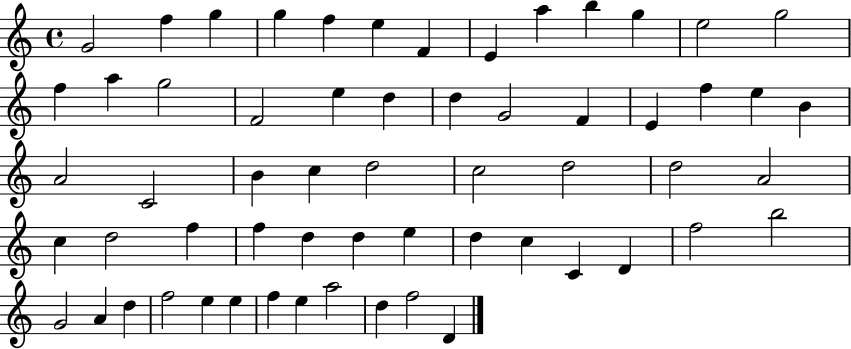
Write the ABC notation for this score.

X:1
T:
M:C
L:1/8
K:C
G4 f2 g2 | g2 f2 e2 F2 | E2 a2 b2 g2 | e4 g4 |
f2 a2 g4 | F4 e2 d2 | d2 G4 F2 | E2 f2 e2 B2 |
A4 C4 | B2 c2 d4 | c4 d4 | d4 A4 |
c2 d4 f2 | f2 d2 d2 e2 | d2 c2 C2 D2 | f4 b4 |
G4 A2 d2 | f4 e2 e2 | f2 e2 a4 | d2 f4 D2 |]